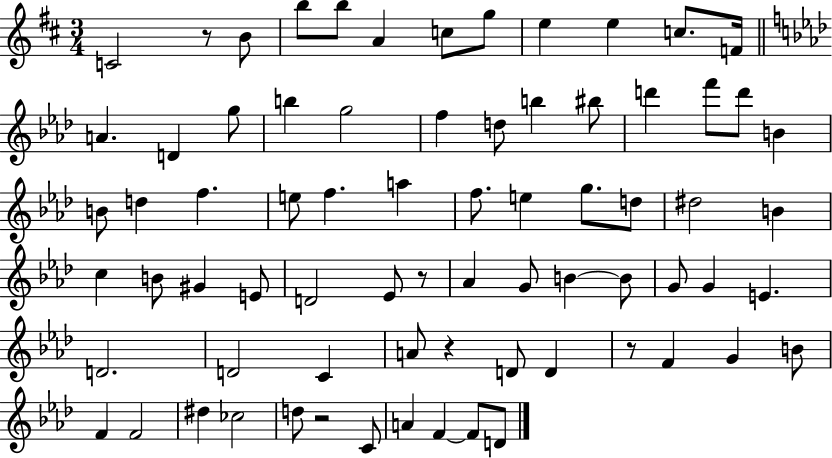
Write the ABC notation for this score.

X:1
T:
M:3/4
L:1/8
K:D
=C4 z B | b b A2 =c g | e2 e2 =c3/2 =F/2 ||
K:Ab
=A3 =D2 g | =b2 g4 | f2 =d =b2 ^b | =d'2 f' =d' =B2 |
=B =d2 f3 | =e f3 =a2 | f3/2 =e2 g3/2 =d | ^d4 =B2 |
c2 =B ^G2 =E | =D4 E z | A2 G =B2- =B | G G2 =E3 |
=D6 | =D4 C2 | =A z2 =D =D2 | z F2 G2 =B |
F2 F4 | ^d2 _c4 | =d z4 C | =A2 F2- F =D |]